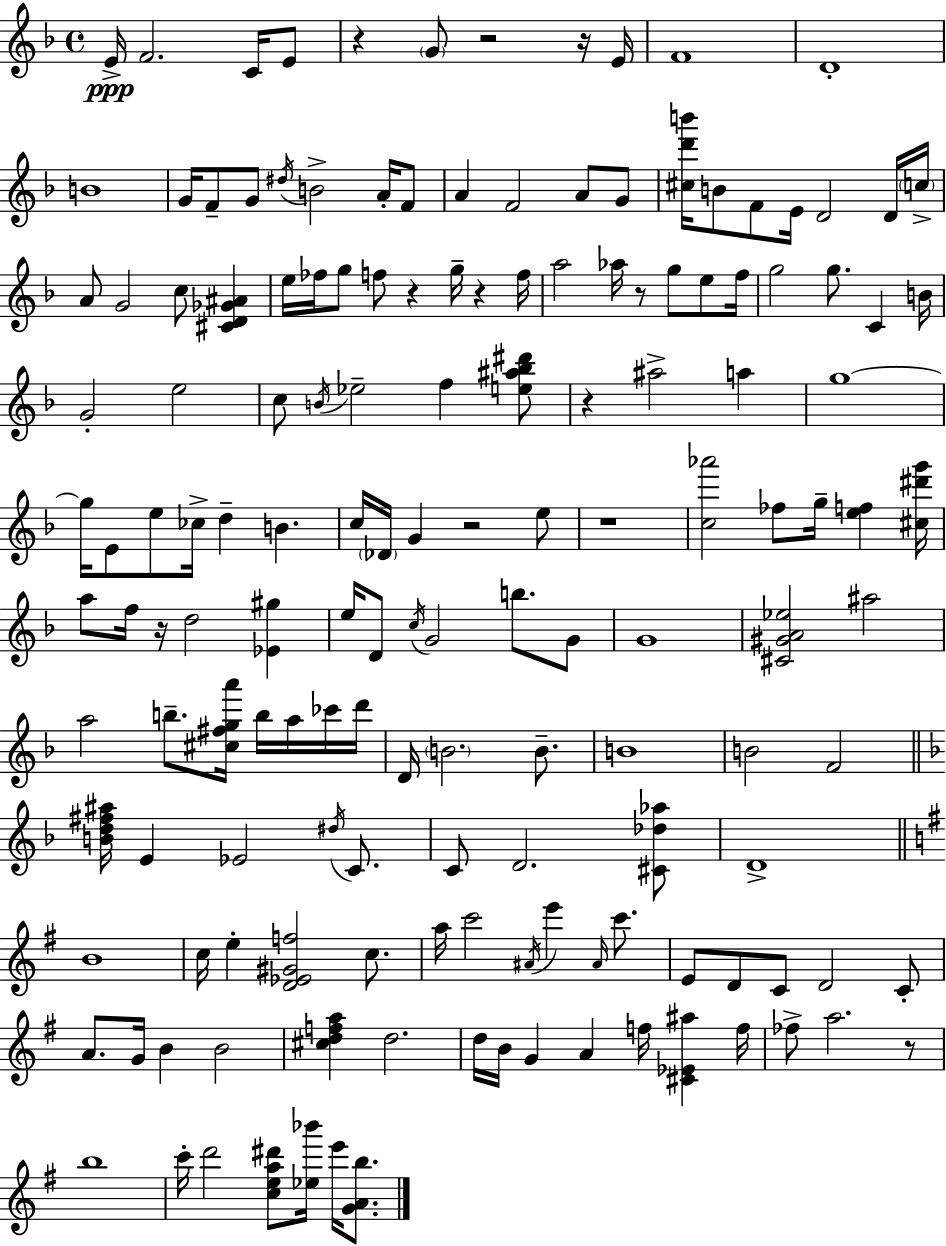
X:1
T:
M:C
L:1/8
K:Dm
!ppp!!accent!E/2 F6 C/2 E | z2 G z4 z/2 E/2 | F8 | .D8 |
=B8 | G/2 !tenuto!F G {/^d/2} !accent!=B4 .A/2 F | A2 F4 A G | [^cd'=b']/2 =B F E/2 D4 D/2 !accent!=c/2 |
A G4 c [^CD_G^A]2 | e/2 _f/2 g =f z2 !tenuto!g/2 z2 =f/2 | a4 _a/2 z g e f/2 | g4 g3/2 C2 =B/2 |
.G4 e4 | c {/=B/2} !tenuto!_e4 f2 [=e^a_b^d'] | z2 !accent!^a4 =a2 | g8- |
g/2 E e !accent!_c/2 !tenuto!d2 =B3 | c/2 _D/2 G2 z4 e | z8 | [c_a']4 _f !tenuto!g/2 [e=f]2 [^c^d'g']/2 |
a f/2 z/2 d4 [_E^g]2 | e/2 D {/c/2} G4 =b3/2 G | G8 | [^C^GA_e]4 ^a4 |
a4 !tenuto!=b3/2 [^c^fga']/2 =b/2 a/2 _c'/2 d'/2 | D/2 =B6 !tenuto!=B3/2 | =B8 | =B4 F4 ||
K:F
[=Bd^f^a]/2 E2 _E4 {/^d/2} C3/2 | C D6 [^C_d_a] | !accent!D8 ||
K:G
B8 | c/2 .e2 [D_E^G=f]4 c3/2 | a/2 c'4 {/^A/2} e'2 {^A/2} c'3/2 | E D C D4 .C |
A3/2 G/2 B2 B4 | [^cd=fa]2 d6 | d/2 B/2 G2 A2 =f/2 [^C_E^a]2 =f/2 | !accent!_f a6 z |
b8 | .c'/2 d'4 [cea^d'] [_e_b']/2 =e'/2 [GA=b]3/2 |]